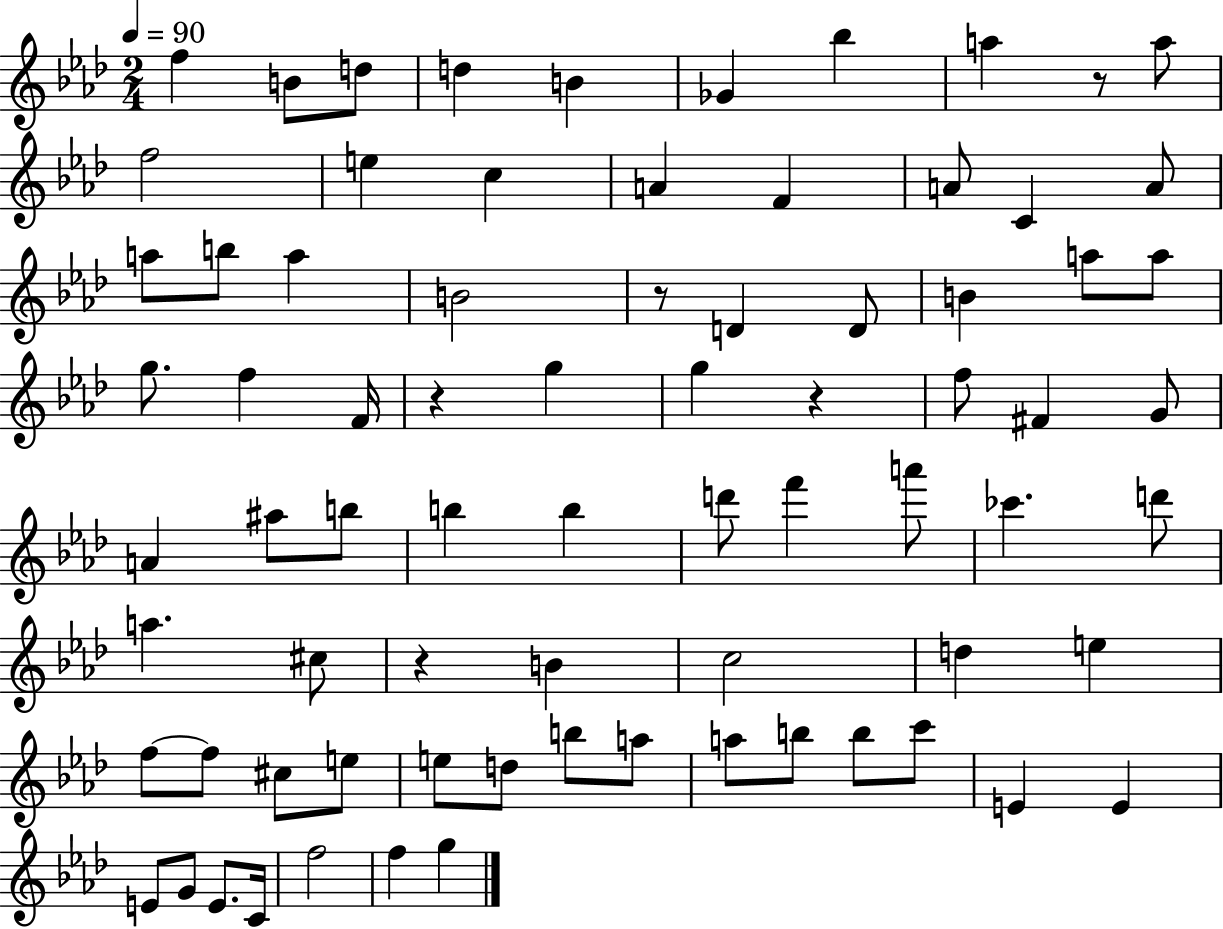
F5/q B4/e D5/e D5/q B4/q Gb4/q Bb5/q A5/q R/e A5/e F5/h E5/q C5/q A4/q F4/q A4/e C4/q A4/e A5/e B5/e A5/q B4/h R/e D4/q D4/e B4/q A5/e A5/e G5/e. F5/q F4/s R/q G5/q G5/q R/q F5/e F#4/q G4/e A4/q A#5/e B5/e B5/q B5/q D6/e F6/q A6/e Cb6/q. D6/e A5/q. C#5/e R/q B4/q C5/h D5/q E5/q F5/e F5/e C#5/e E5/e E5/e D5/e B5/e A5/e A5/e B5/e B5/e C6/e E4/q E4/q E4/e G4/e E4/e. C4/s F5/h F5/q G5/q